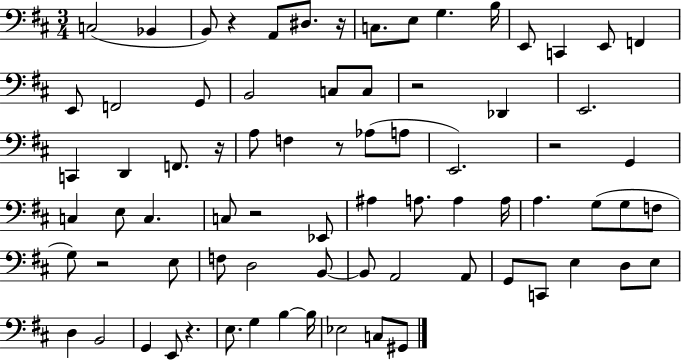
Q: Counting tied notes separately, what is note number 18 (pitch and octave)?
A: C3